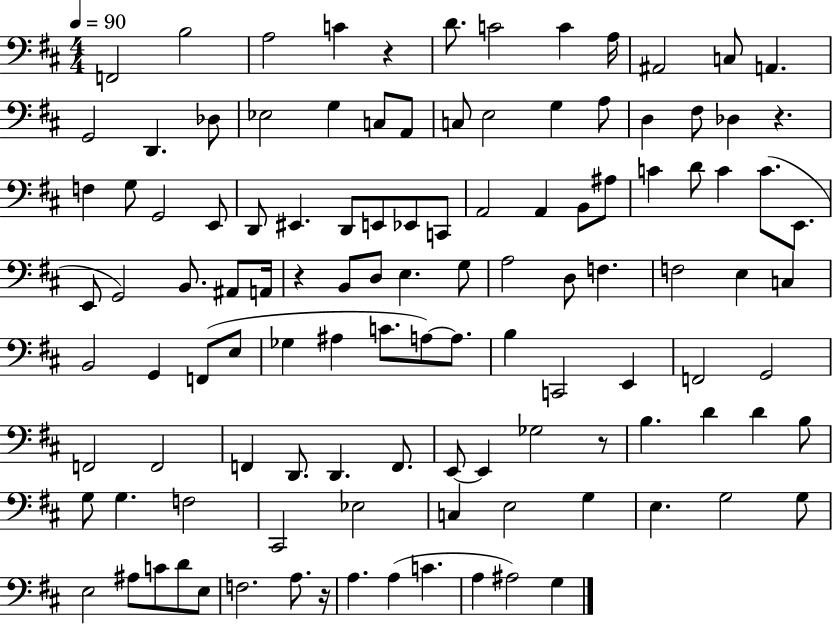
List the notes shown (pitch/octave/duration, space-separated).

F2/h B3/h A3/h C4/q R/q D4/e. C4/h C4/q A3/s A#2/h C3/e A2/q. G2/h D2/q. Db3/e Eb3/h G3/q C3/e A2/e C3/e E3/h G3/q A3/e D3/q F#3/e Db3/q R/q. F3/q G3/e G2/h E2/e D2/e E#2/q. D2/e E2/e Eb2/e C2/e A2/h A2/q B2/e A#3/e C4/q D4/e C4/q C4/e. E2/e. E2/e G2/h B2/e. A#2/e A2/s R/q B2/e D3/e E3/q. G3/e A3/h D3/e F3/q. F3/h E3/q C3/q B2/h G2/q F2/e E3/e Gb3/q A#3/q C4/e. A3/e A3/e. B3/q C2/h E2/q F2/h G2/h F2/h F2/h F2/q D2/e. D2/q. F2/e. E2/e E2/q Gb3/h R/e B3/q. D4/q D4/q B3/e G3/e G3/q. F3/h C#2/h Eb3/h C3/q E3/h G3/q E3/q. G3/h G3/e E3/h A#3/e C4/e D4/e E3/e F3/h. A3/e. R/s A3/q. A3/q C4/q. A3/q A#3/h G3/q